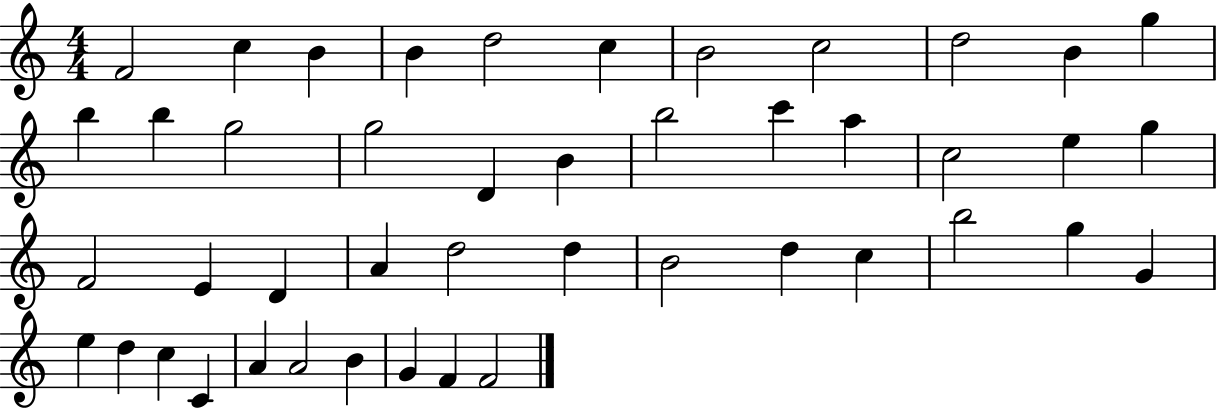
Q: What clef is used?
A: treble